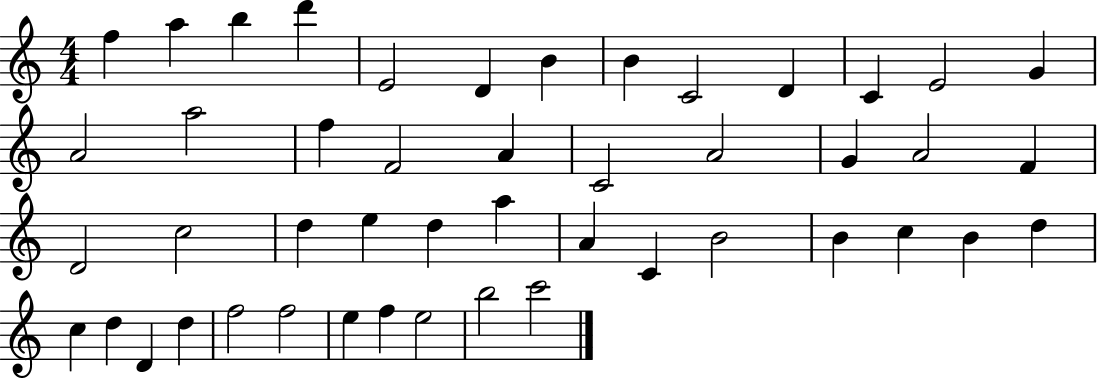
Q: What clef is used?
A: treble